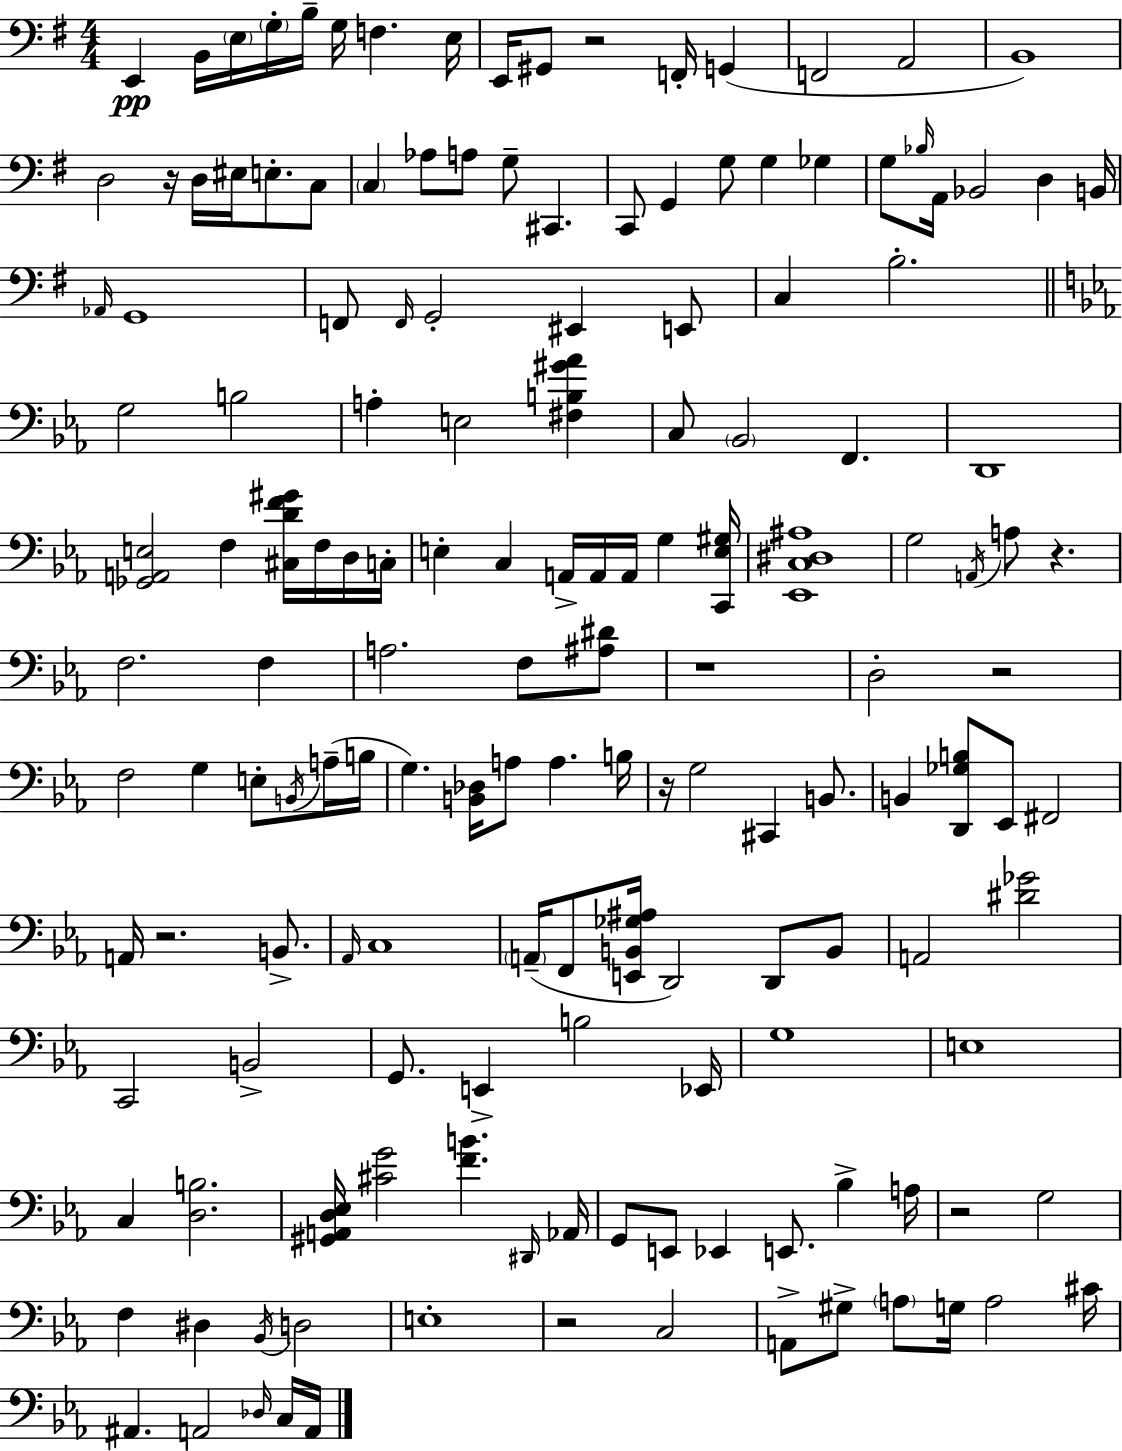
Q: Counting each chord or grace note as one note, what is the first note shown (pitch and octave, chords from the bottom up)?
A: E2